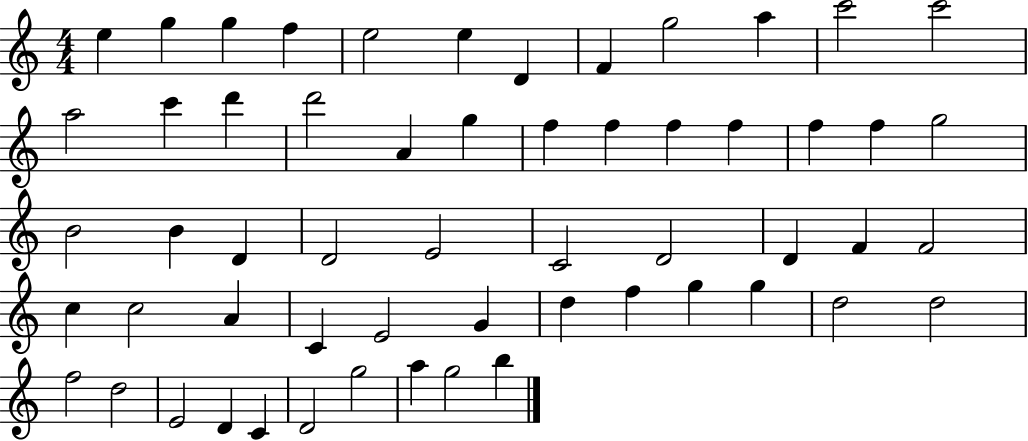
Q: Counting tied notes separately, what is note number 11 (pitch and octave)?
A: C6